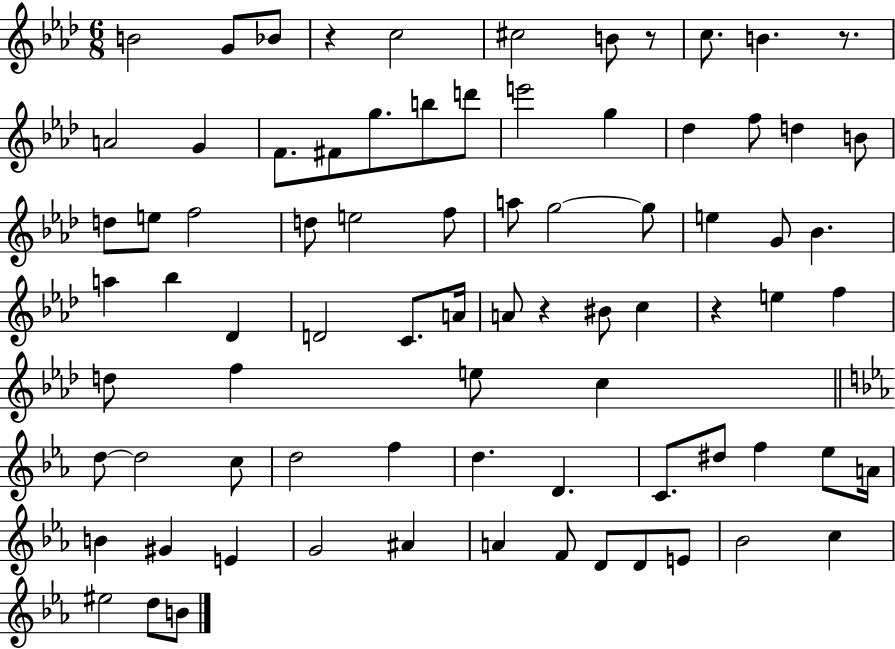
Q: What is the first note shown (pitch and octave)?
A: B4